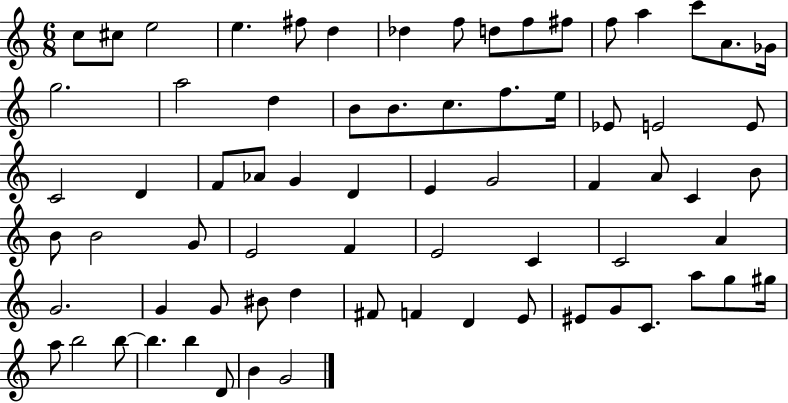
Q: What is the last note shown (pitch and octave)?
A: G4